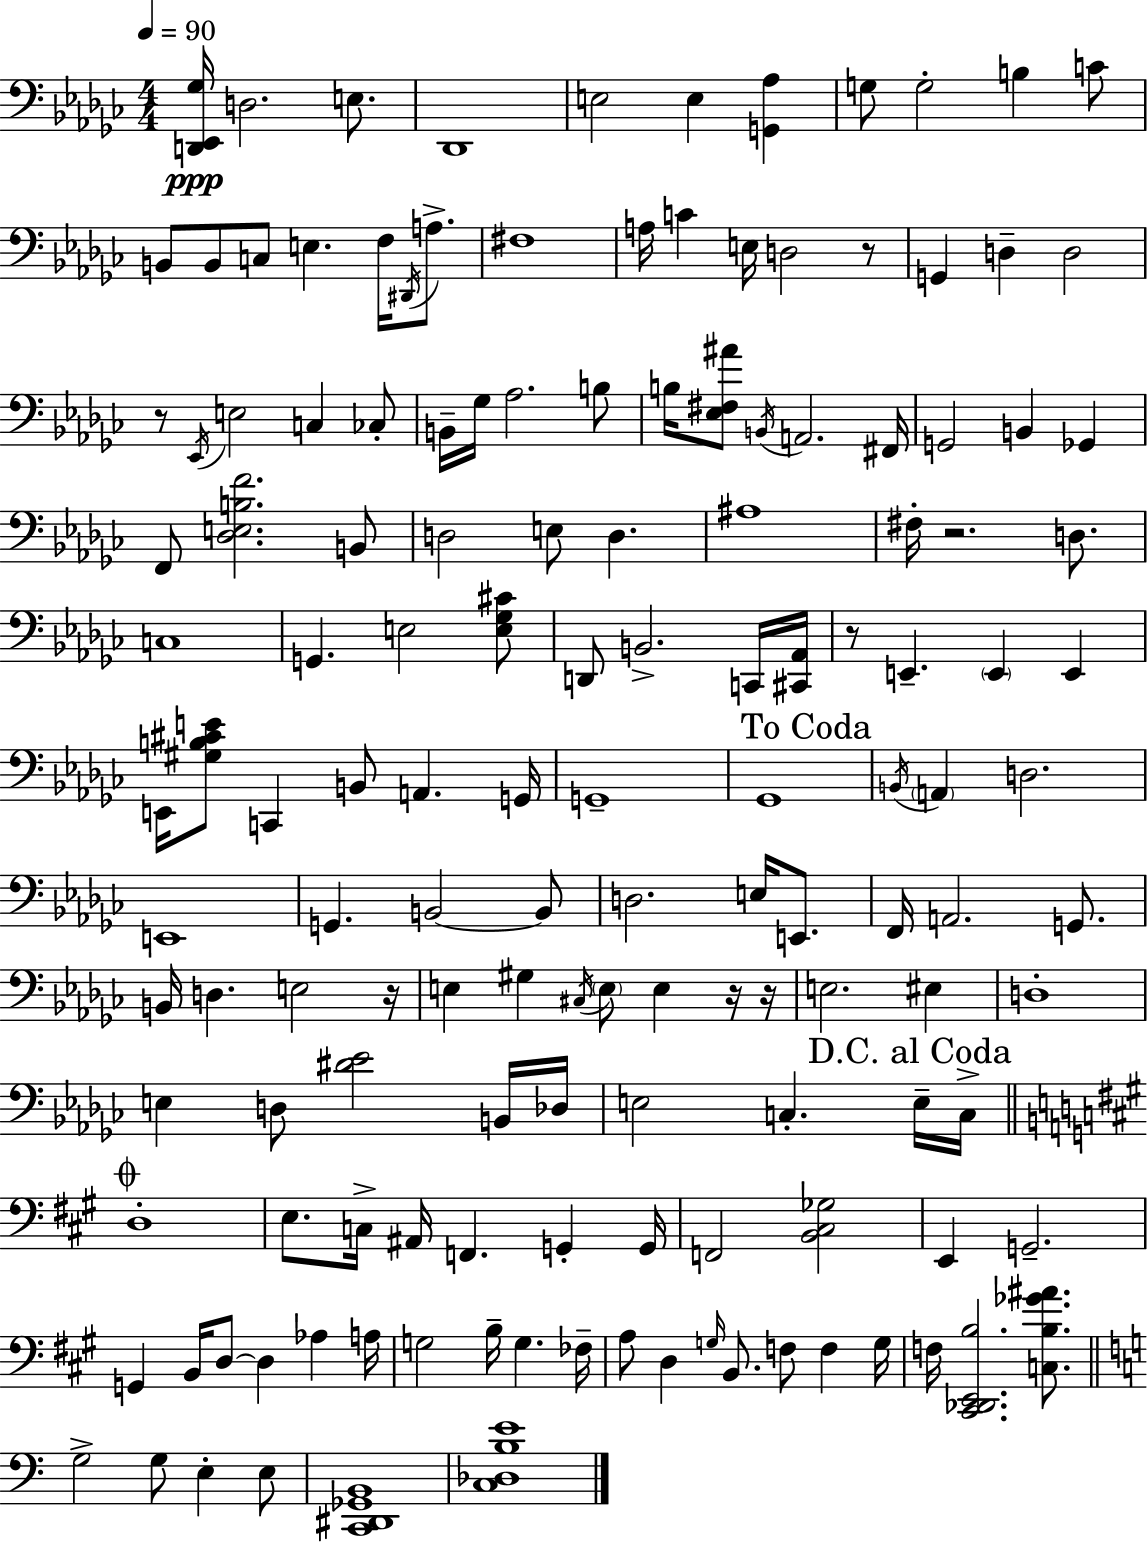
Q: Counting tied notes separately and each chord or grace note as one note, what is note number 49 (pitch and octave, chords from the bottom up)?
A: A#3